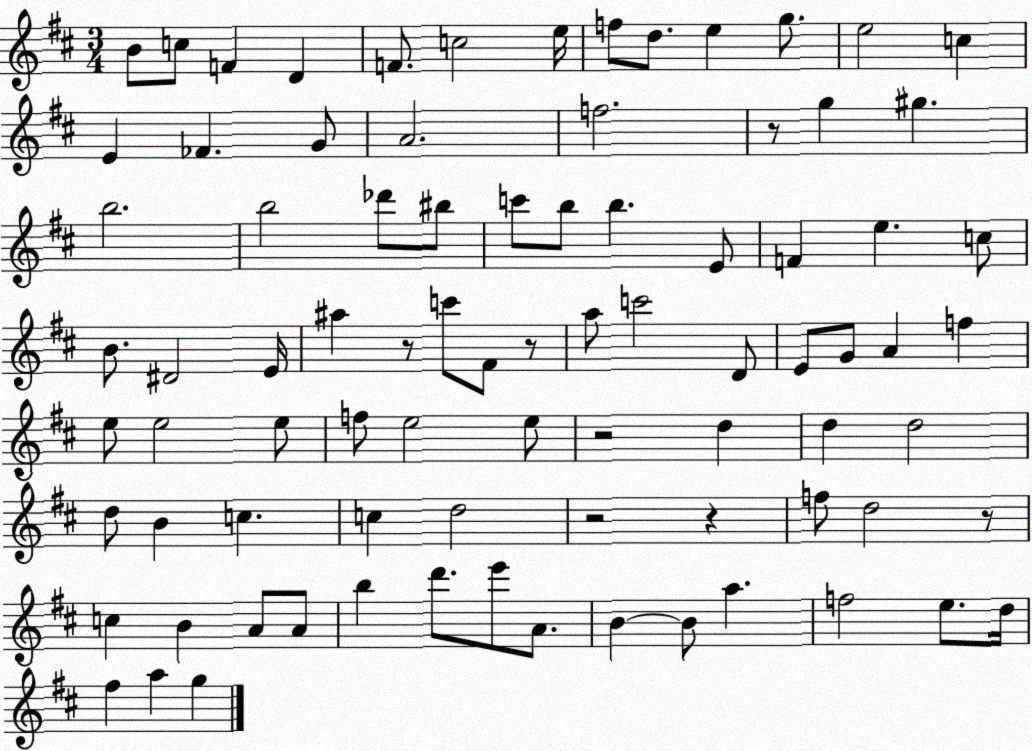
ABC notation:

X:1
T:
M:3/4
L:1/8
K:D
B =c =F2 D2 | =F3/2 =c4 e/2 | =f d3/2 e2 g3/2 | e4 =c2 |
E2 _F3 G | A6 | =f6 | z g2 ^g3 |
b6 | b4 _d' ^b | =c' b b3 E | =F2 e3 =c |
B3/2 ^D4 E/2 | ^a2 z =c' F z | a =c'4 D | E G A2 =f2 |
e e4 e | =f e4 e | z4 d2 | d2 d4 |
d B2 =c3 | =c2 d4 | z4 z2 | =f d4 z |
=c2 B2 A A | b2 d'3/2 e' A3/2 | B2- B a3 | =f4 e3/2 d/2 |
f2 a2 g2 |]